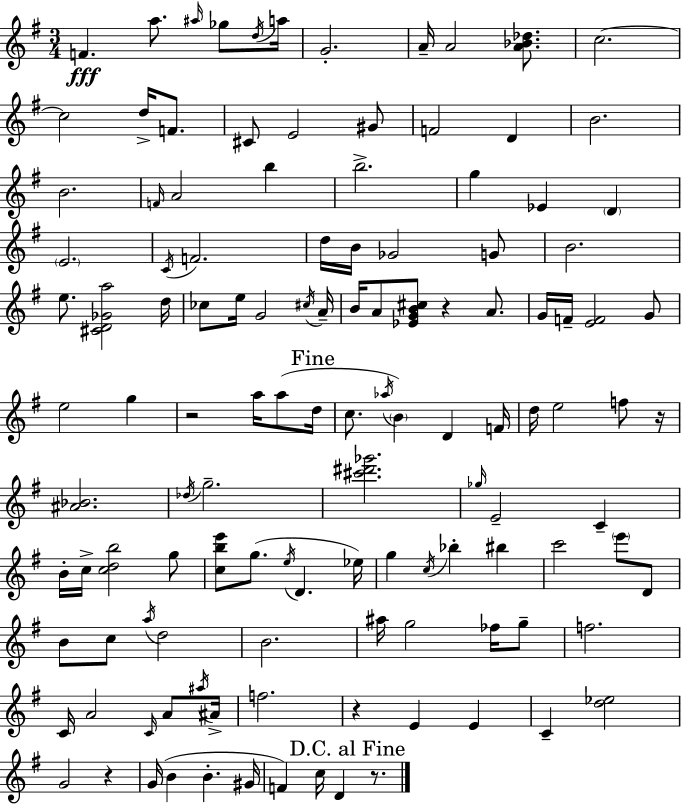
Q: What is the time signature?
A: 3/4